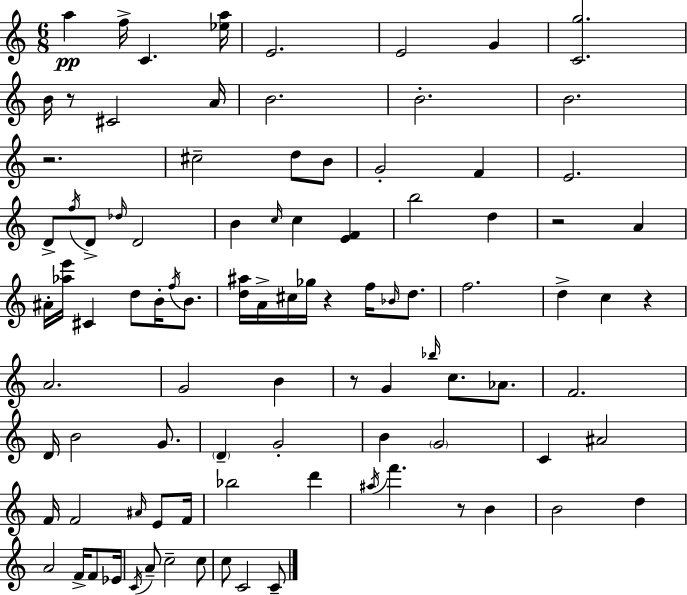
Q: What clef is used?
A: treble